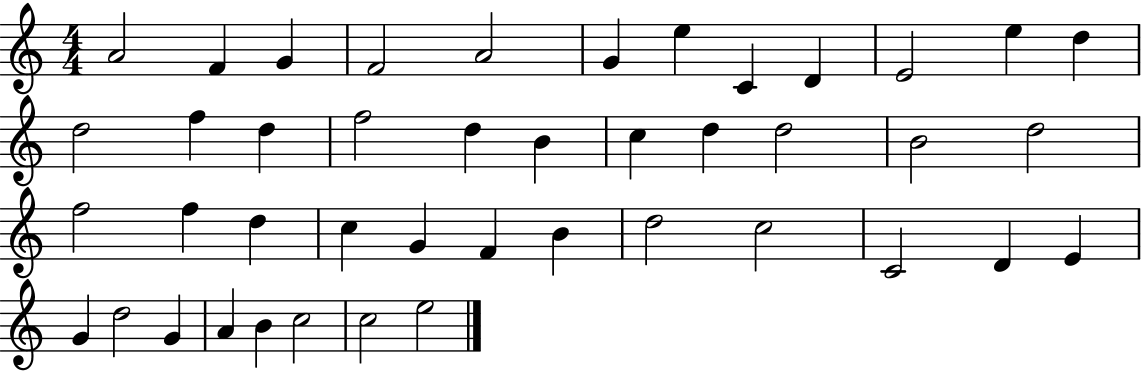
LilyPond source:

{
  \clef treble
  \numericTimeSignature
  \time 4/4
  \key c \major
  a'2 f'4 g'4 | f'2 a'2 | g'4 e''4 c'4 d'4 | e'2 e''4 d''4 | \break d''2 f''4 d''4 | f''2 d''4 b'4 | c''4 d''4 d''2 | b'2 d''2 | \break f''2 f''4 d''4 | c''4 g'4 f'4 b'4 | d''2 c''2 | c'2 d'4 e'4 | \break g'4 d''2 g'4 | a'4 b'4 c''2 | c''2 e''2 | \bar "|."
}